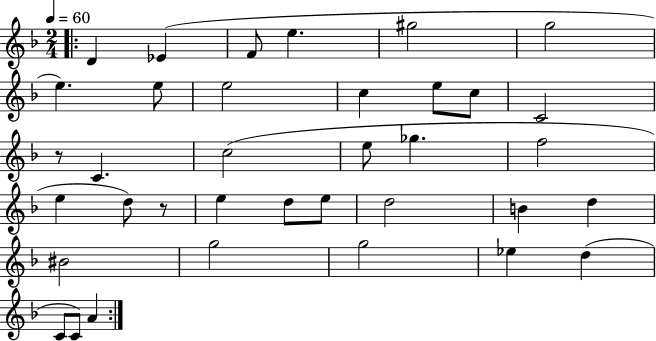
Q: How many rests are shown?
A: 2